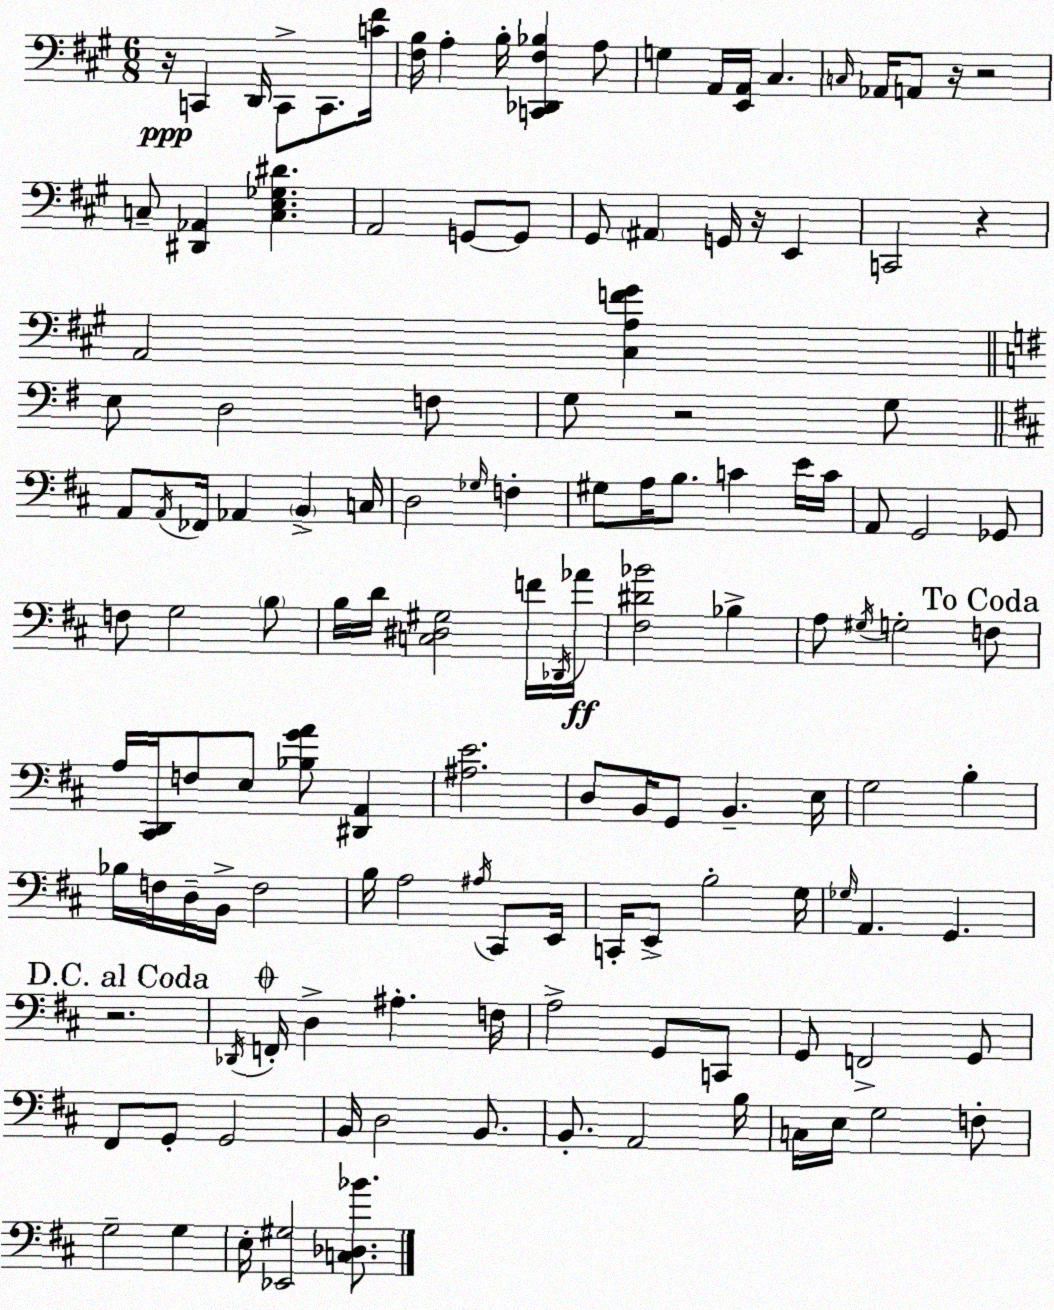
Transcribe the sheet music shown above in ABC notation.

X:1
T:
M:6/8
L:1/8
K:A clef=bass
!ppp!z/2 =C,,2 D,,/2 !accent!=C,, =C,,3/2 [=CF]/2 | [F,B,]/2 .A,2 .B,/2 [=C,,_D,,F,_B,]2 A, | =G,2 A,,/2 [E,,A,,]/2 C,3 | {=C,/2} _A,,/2 =A,, z/2 z4 |
!tenuto!=C, [^D,,_A,,]2 [=C,E,_G,^D]3 | A,,4 =G,,- =G,, | G,, ^A,,2 =G,,/2 z/2 E,,2 | =C,,4 z2 |
A,,4 [C,A,=FG]2 ||
K:G clef=bass
E, D,4 =F, | G, z4 G, ||
K:Bm clef=bass
A,, {/A,,/2} _F,,/2 _A,,2 !accent!B,,2 =C,/2 | D,4 {_G,/2} .=F,2 | ^G, A,/2 B,3/2 =C2 E/2 =C/2 | A,, G,,4 _G,, |
=F, G,4 B, | B,/2 D/2 [=C,^D,^G,]4 =F/2 {/_D,,/2} !ff!_A/2 | [F,^D_B]4 !accent!_B,2 | A, {/^G,/2} .=G,4 =F, "^To Coda"|
A,/2 [C,,D,,]/2 =F, E, [_B,GA] [^D,,A,,]2 | [^A,E]6 | D, B,,/2 G,, !tenuto!B,,3 E,/2 | G,4 .B,2 |
_B,/2 =F,/2 !tenuto!D,/2 !accent!=B,,/2 =F,4 | B,/2 A,4 {/^A,/2} C,, E,,/2 | .=C,,/2 !accent!E,, .B,4 G,/2 | {_G,/2} A,,3 =G,,3 |
z6 "^D.C. al Coda"| {/_D,,/2} !coda!.=F,,/2 !accent!=D,2 .^A,3 =F,/2 | !accent!A,4 G,, =C,, | G,, !accent!=F,,4 G,, |
F,, .G,, G,,4 | B,,/2 D,4 B,,3/2 | .B,,3/2 A,,4 B,/2 | =C,/2 E,/2 G,4 .=F, |
!tenuto!G,4 G,2 | .E,/2 [_E,,^G,]4 [=C,_D,_B]3/2 |]